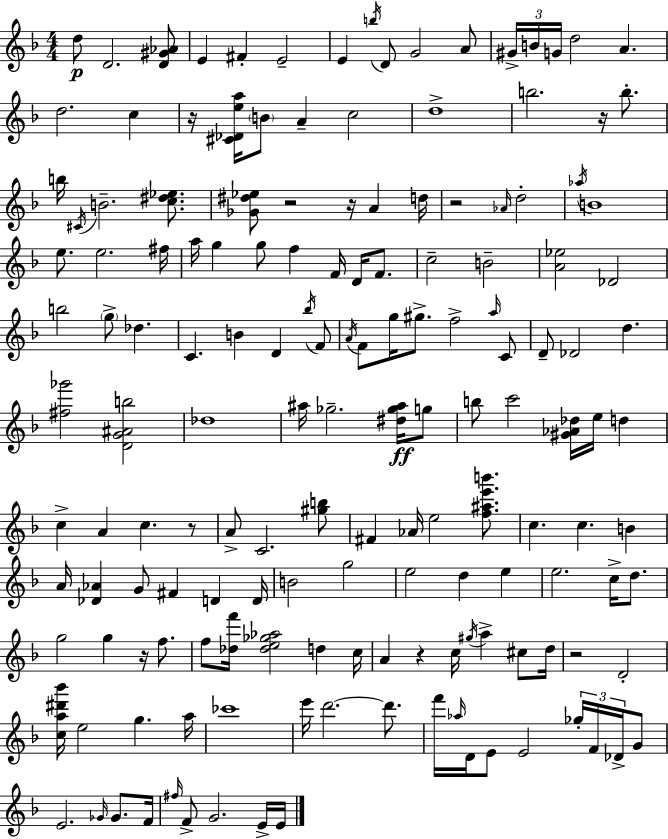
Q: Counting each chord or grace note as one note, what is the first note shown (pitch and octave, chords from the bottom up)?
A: D5